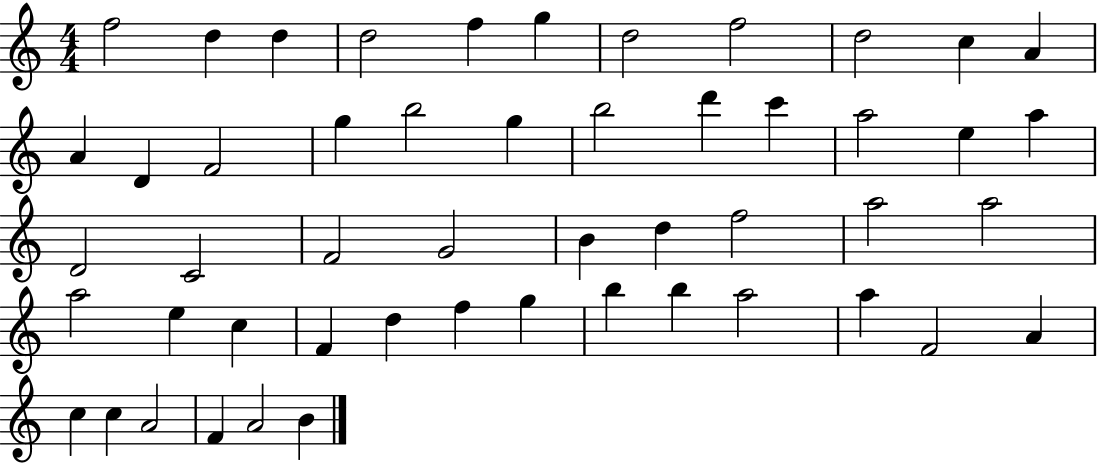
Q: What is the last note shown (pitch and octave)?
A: B4